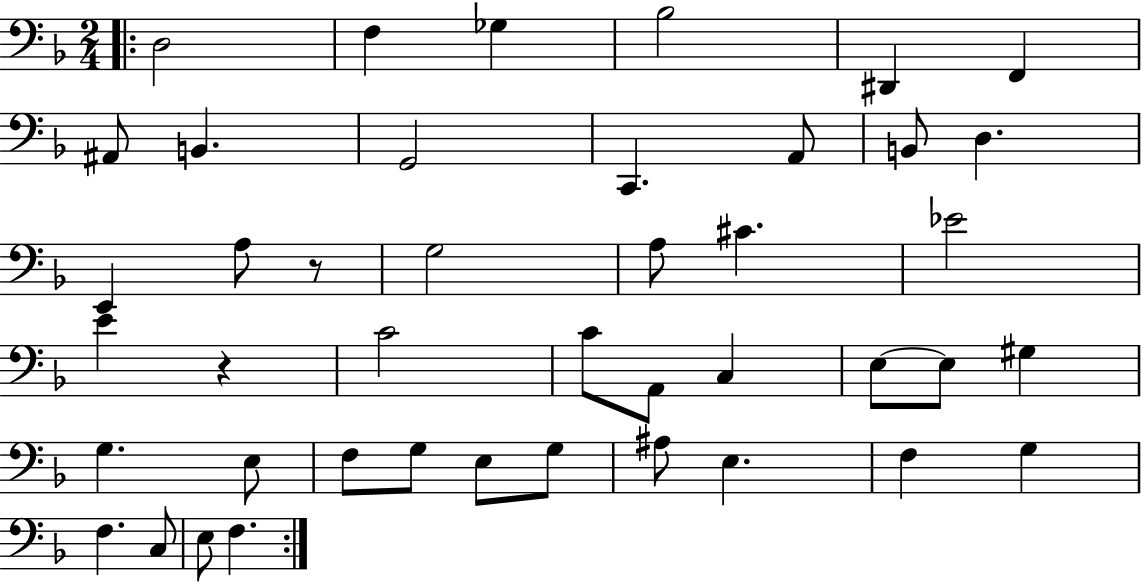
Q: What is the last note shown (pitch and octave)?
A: F3